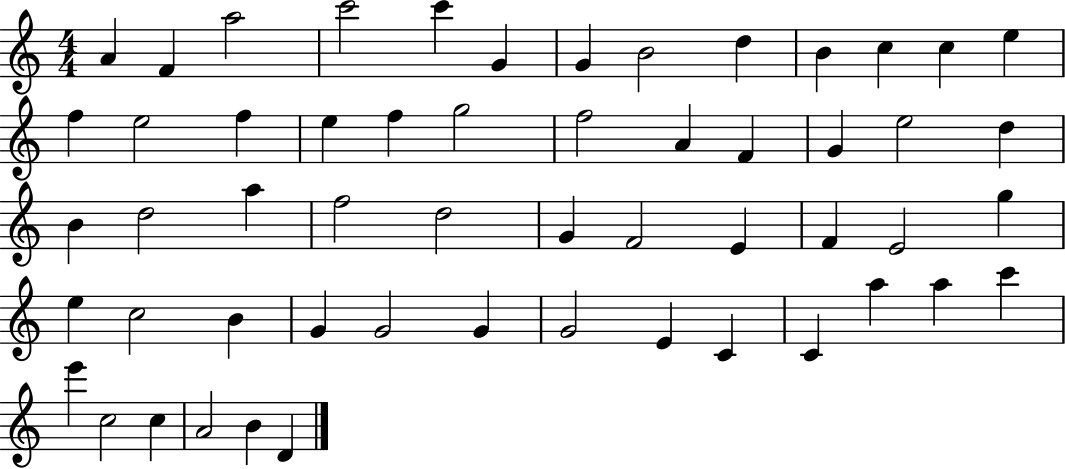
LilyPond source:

{
  \clef treble
  \numericTimeSignature
  \time 4/4
  \key c \major
  a'4 f'4 a''2 | c'''2 c'''4 g'4 | g'4 b'2 d''4 | b'4 c''4 c''4 e''4 | \break f''4 e''2 f''4 | e''4 f''4 g''2 | f''2 a'4 f'4 | g'4 e''2 d''4 | \break b'4 d''2 a''4 | f''2 d''2 | g'4 f'2 e'4 | f'4 e'2 g''4 | \break e''4 c''2 b'4 | g'4 g'2 g'4 | g'2 e'4 c'4 | c'4 a''4 a''4 c'''4 | \break e'''4 c''2 c''4 | a'2 b'4 d'4 | \bar "|."
}